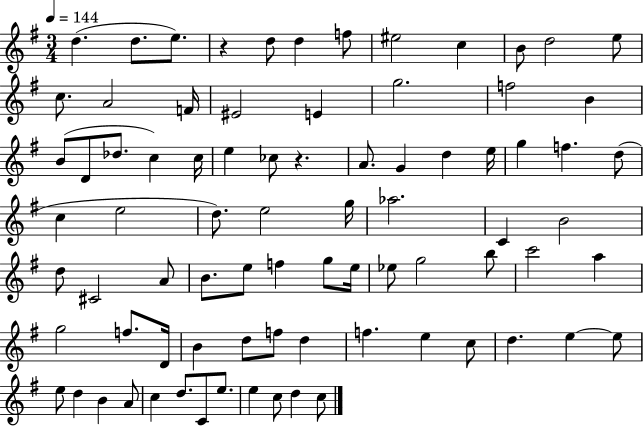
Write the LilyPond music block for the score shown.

{
  \clef treble
  \numericTimeSignature
  \time 3/4
  \key g \major
  \tempo 4 = 144
  d''4.( d''8. e''8.) | r4 d''8 d''4 f''8 | eis''2 c''4 | b'8 d''2 e''8 | \break c''8. a'2 f'16 | eis'2 e'4 | g''2. | f''2 b'4 | \break b'8( d'8 des''8. c''4) c''16 | e''4 ces''8 r4. | a'8. g'4 d''4 e''16 | g''4 f''4. d''8( | \break c''4 e''2 | d''8.) e''2 g''16 | aes''2. | c'4 b'2 | \break d''8 cis'2 a'8 | b'8. e''8 f''4 g''8 e''16 | ees''8 g''2 b''8 | c'''2 a''4 | \break g''2 f''8. d'16 | b'4 d''8 f''8 d''4 | f''4. e''4 c''8 | d''4. e''4~ e''8 | \break e''8 d''4 b'4 a'8 | c''4 d''8. c'8 e''8. | e''4 c''8 d''4 c''8 | \bar "|."
}